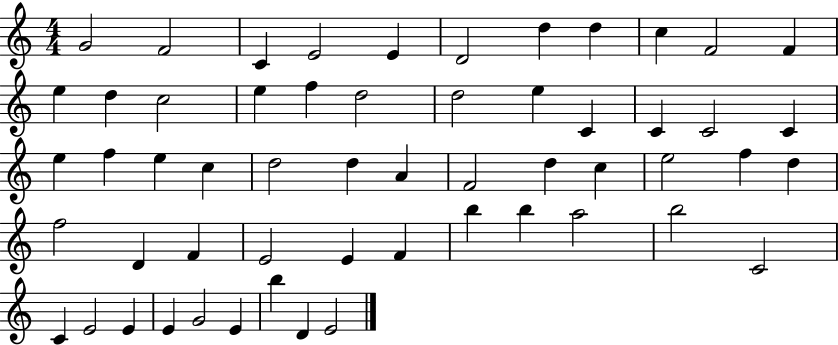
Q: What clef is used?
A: treble